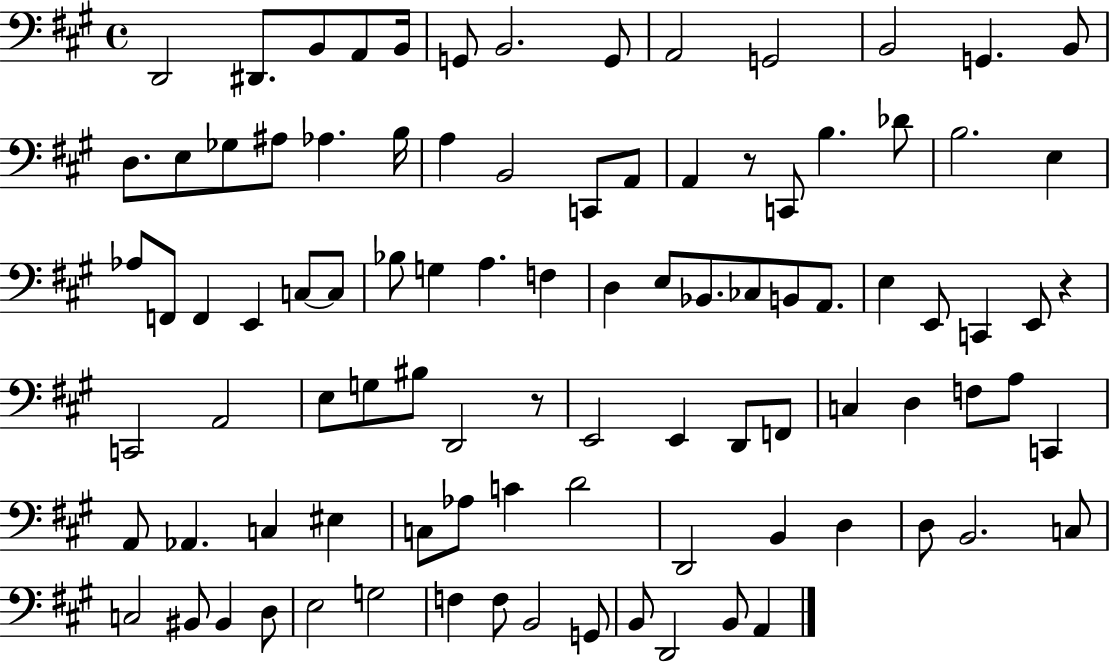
D2/h D#2/e. B2/e A2/e B2/s G2/e B2/h. G2/e A2/h G2/h B2/h G2/q. B2/e D3/e. E3/e Gb3/e A#3/e Ab3/q. B3/s A3/q B2/h C2/e A2/e A2/q R/e C2/e B3/q. Db4/e B3/h. E3/q Ab3/e F2/e F2/q E2/q C3/e C3/e Bb3/e G3/q A3/q. F3/q D3/q E3/e Bb2/e. Cb3/e B2/e A2/e. E3/q E2/e C2/q E2/e R/q C2/h A2/h E3/e G3/e B#3/e D2/h R/e E2/h E2/q D2/e F2/e C3/q D3/q F3/e A3/e C2/q A2/e Ab2/q. C3/q E#3/q C3/e Ab3/e C4/q D4/h D2/h B2/q D3/q D3/e B2/h. C3/e C3/h B#2/e B#2/q D3/e E3/h G3/h F3/q F3/e B2/h G2/e B2/e D2/h B2/e A2/q